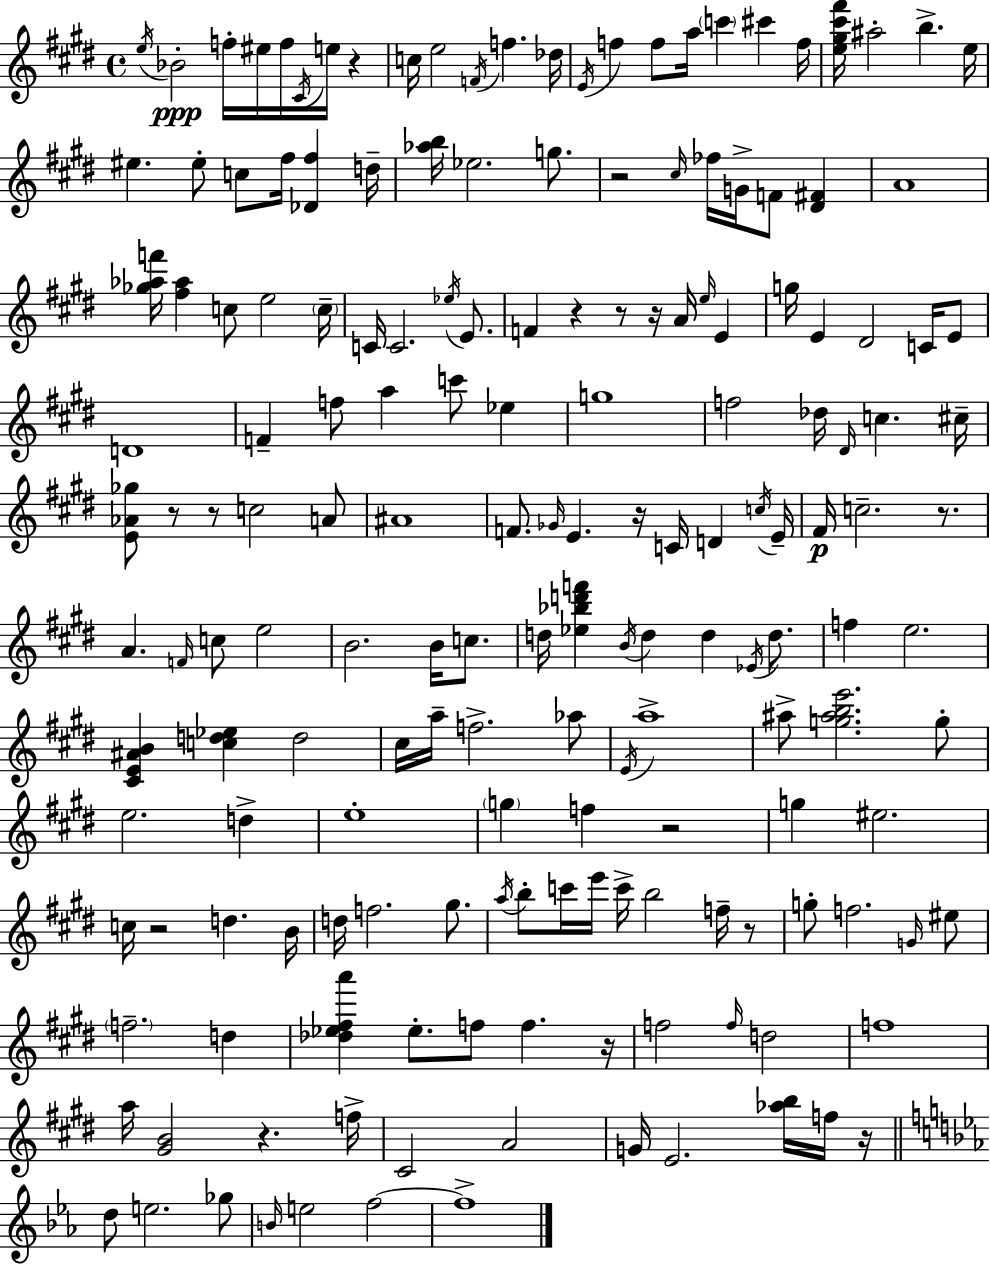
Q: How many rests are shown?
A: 15